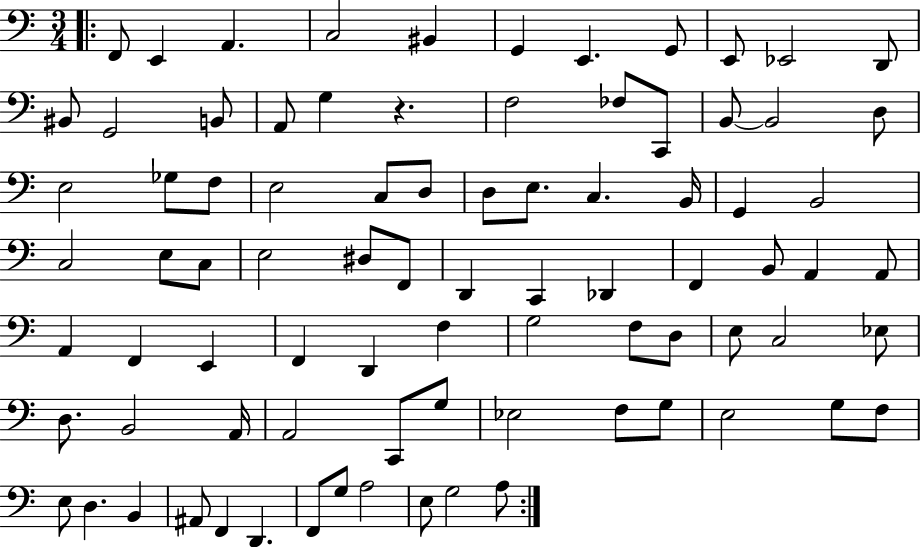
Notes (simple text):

F2/e E2/q A2/q. C3/h B#2/q G2/q E2/q. G2/e E2/e Eb2/h D2/e B#2/e G2/h B2/e A2/e G3/q R/q. F3/h Fb3/e C2/e B2/e B2/h D3/e E3/h Gb3/e F3/e E3/h C3/e D3/e D3/e E3/e. C3/q. B2/s G2/q B2/h C3/h E3/e C3/e E3/h D#3/e F2/e D2/q C2/q Db2/q F2/q B2/e A2/q A2/e A2/q F2/q E2/q F2/q D2/q F3/q G3/h F3/e D3/e E3/e C3/h Eb3/e D3/e. B2/h A2/s A2/h C2/e G3/e Eb3/h F3/e G3/e E3/h G3/e F3/e E3/e D3/q. B2/q A#2/e F2/q D2/q. F2/e G3/e A3/h E3/e G3/h A3/e